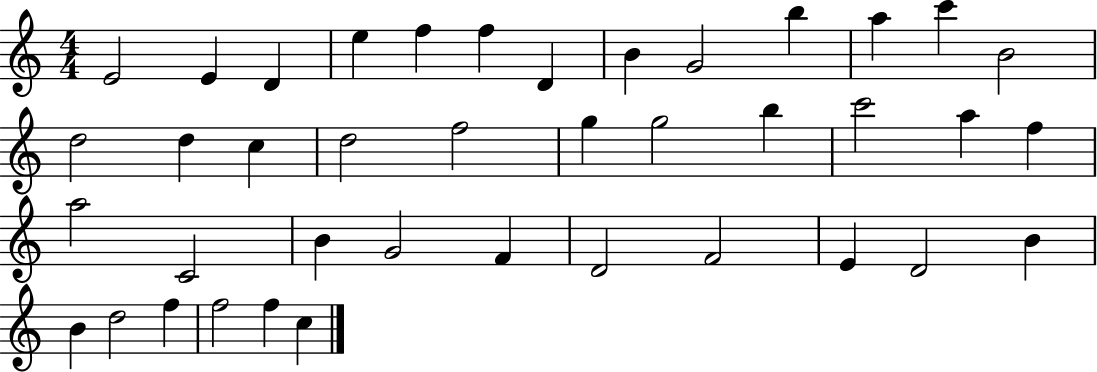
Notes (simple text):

E4/h E4/q D4/q E5/q F5/q F5/q D4/q B4/q G4/h B5/q A5/q C6/q B4/h D5/h D5/q C5/q D5/h F5/h G5/q G5/h B5/q C6/h A5/q F5/q A5/h C4/h B4/q G4/h F4/q D4/h F4/h E4/q D4/h B4/q B4/q D5/h F5/q F5/h F5/q C5/q